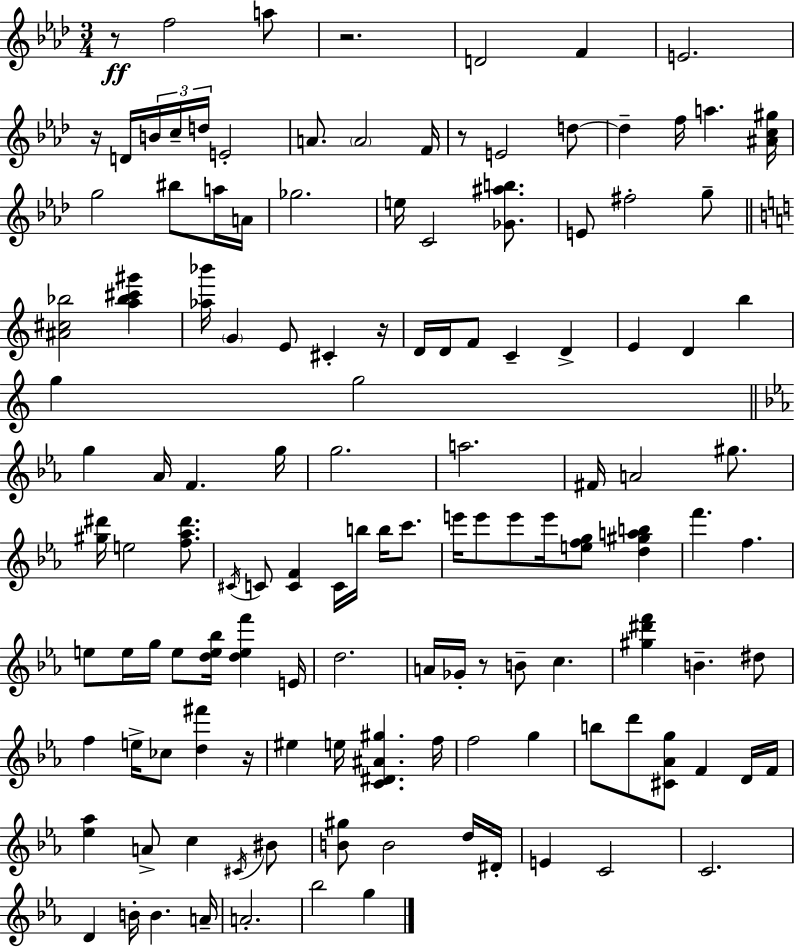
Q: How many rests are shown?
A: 7